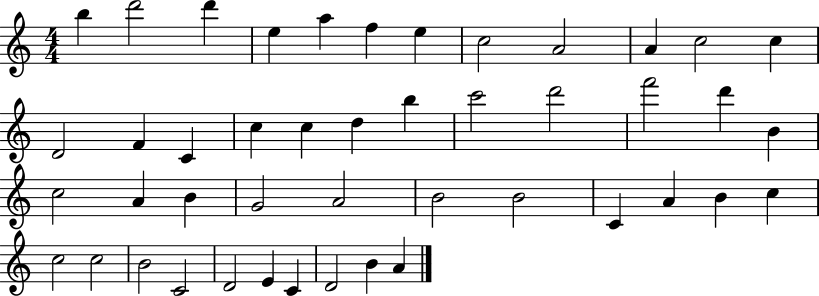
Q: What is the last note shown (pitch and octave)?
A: A4